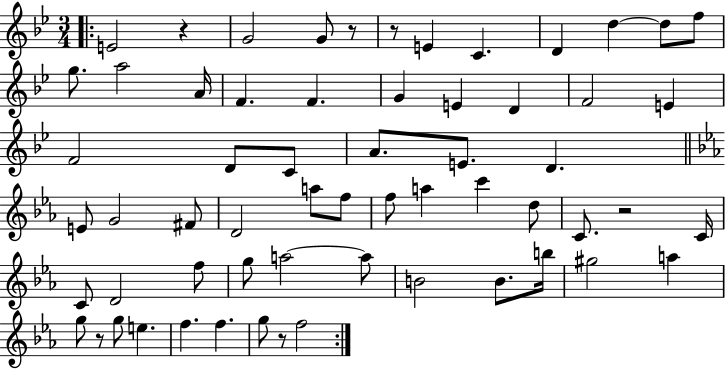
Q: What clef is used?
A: treble